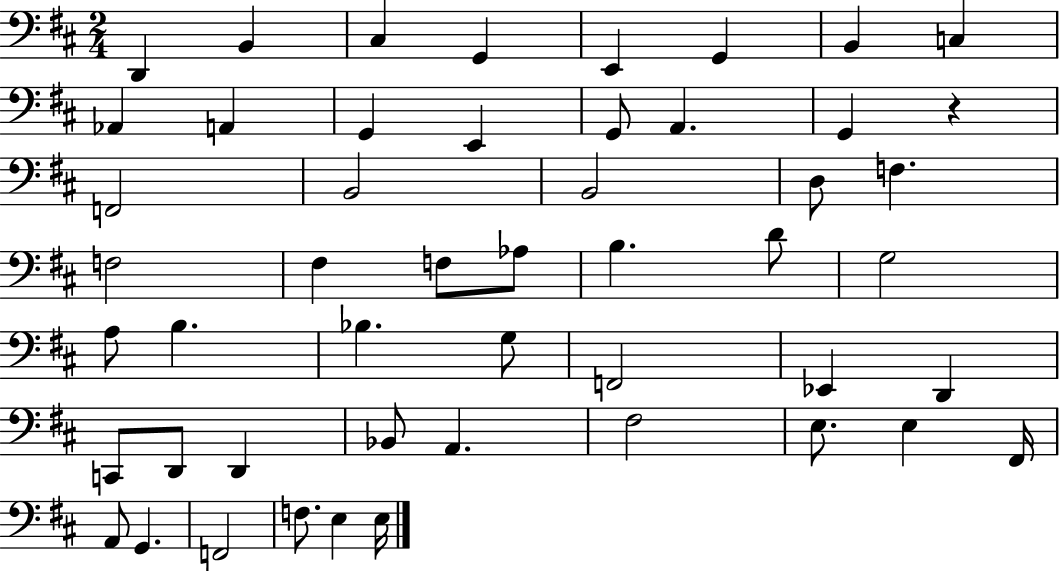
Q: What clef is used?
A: bass